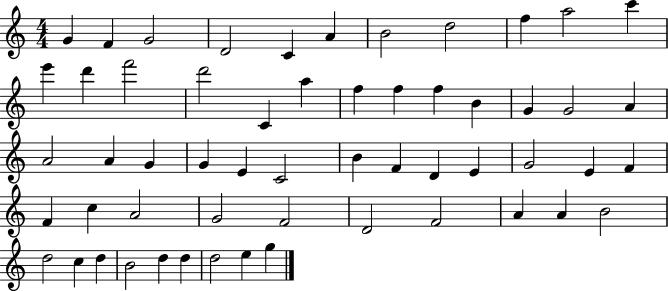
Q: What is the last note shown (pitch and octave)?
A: G5